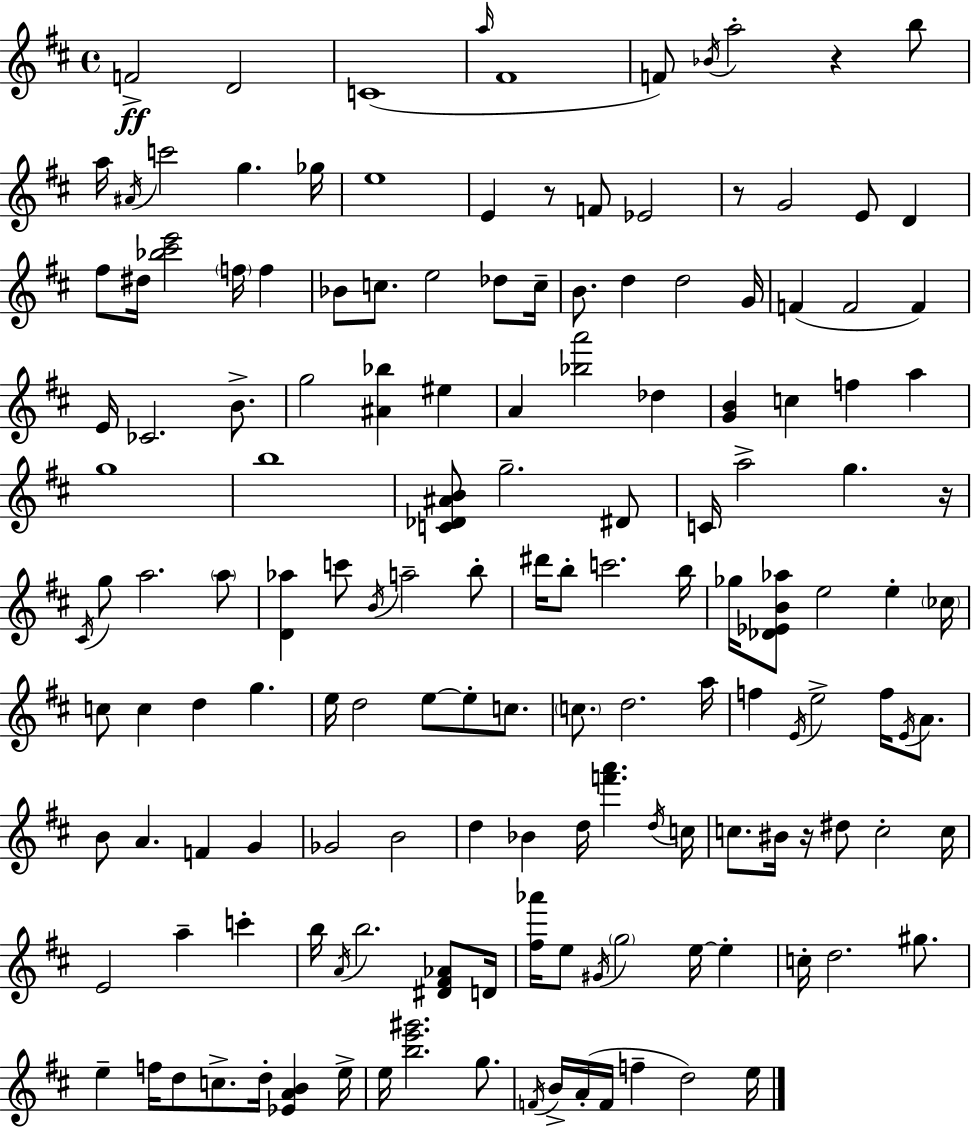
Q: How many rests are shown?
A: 5